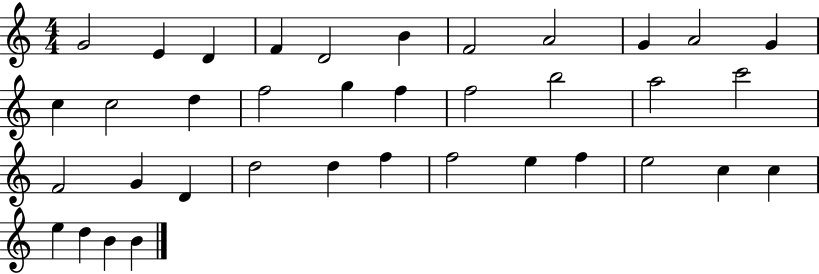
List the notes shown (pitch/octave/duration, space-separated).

G4/h E4/q D4/q F4/q D4/h B4/q F4/h A4/h G4/q A4/h G4/q C5/q C5/h D5/q F5/h G5/q F5/q F5/h B5/h A5/h C6/h F4/h G4/q D4/q D5/h D5/q F5/q F5/h E5/q F5/q E5/h C5/q C5/q E5/q D5/q B4/q B4/q